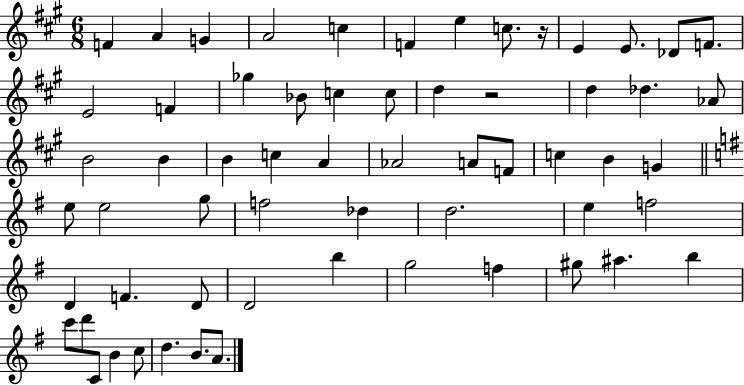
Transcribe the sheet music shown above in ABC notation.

X:1
T:
M:6/8
L:1/8
K:A
=F2 A2 =G2 | A4 =c2 | =F2 e2 =c3/2 z/2 | E2 E3/2 _D =F3/2 |
E4 =F2 | _g2 _B =c2 =c | d2 z4 | d2 _d3 _A |
B4 B2 | B2 =c2 A2 | _A4 =A =F | =c2 B2 =G2 ||
K:G
e e4 g | =f4 _d2 | d6 | e2 =f4 |
D2 =F3 D | D4 b2 | g4 =f2 | ^g ^a3 b2 |
c' d' C B2 c | d3 B3/2 A3/2 |]